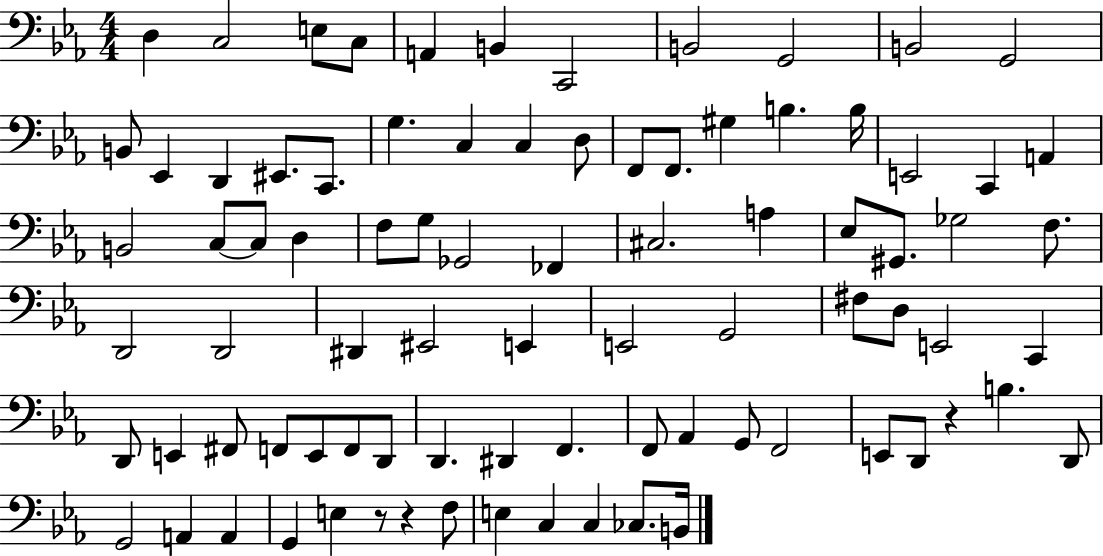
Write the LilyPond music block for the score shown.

{
  \clef bass
  \numericTimeSignature
  \time 4/4
  \key ees \major
  d4 c2 e8 c8 | a,4 b,4 c,2 | b,2 g,2 | b,2 g,2 | \break b,8 ees,4 d,4 eis,8. c,8. | g4. c4 c4 d8 | f,8 f,8. gis4 b4. b16 | e,2 c,4 a,4 | \break b,2 c8~ c8 d4 | f8 g8 ges,2 fes,4 | cis2. a4 | ees8 gis,8. ges2 f8. | \break d,2 d,2 | dis,4 eis,2 e,4 | e,2 g,2 | fis8 d8 e,2 c,4 | \break d,8 e,4 fis,8 f,8 e,8 f,8 d,8 | d,4. dis,4 f,4. | f,8 aes,4 g,8 f,2 | e,8 d,8 r4 b4. d,8 | \break g,2 a,4 a,4 | g,4 e4 r8 r4 f8 | e4 c4 c4 ces8. b,16 | \bar "|."
}